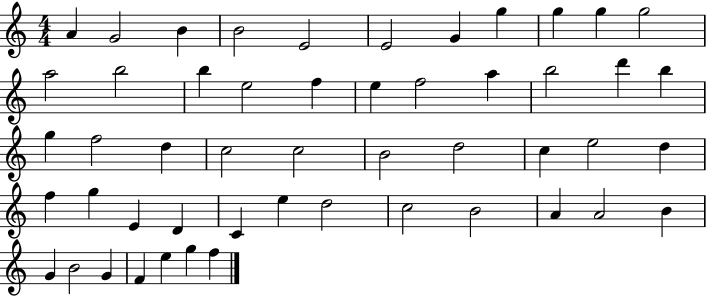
{
  \clef treble
  \numericTimeSignature
  \time 4/4
  \key c \major
  a'4 g'2 b'4 | b'2 e'2 | e'2 g'4 g''4 | g''4 g''4 g''2 | \break a''2 b''2 | b''4 e''2 f''4 | e''4 f''2 a''4 | b''2 d'''4 b''4 | \break g''4 f''2 d''4 | c''2 c''2 | b'2 d''2 | c''4 e''2 d''4 | \break f''4 g''4 e'4 d'4 | c'4 e''4 d''2 | c''2 b'2 | a'4 a'2 b'4 | \break g'4 b'2 g'4 | f'4 e''4 g''4 f''4 | \bar "|."
}